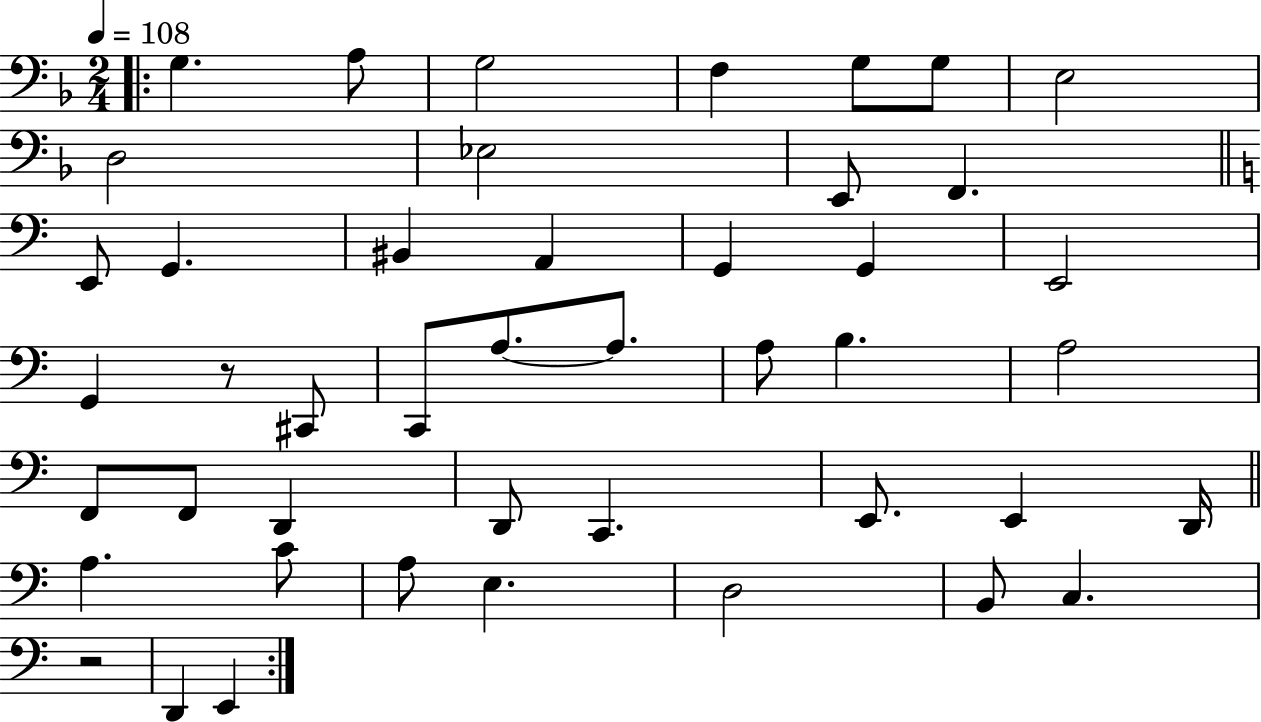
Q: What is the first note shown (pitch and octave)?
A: G3